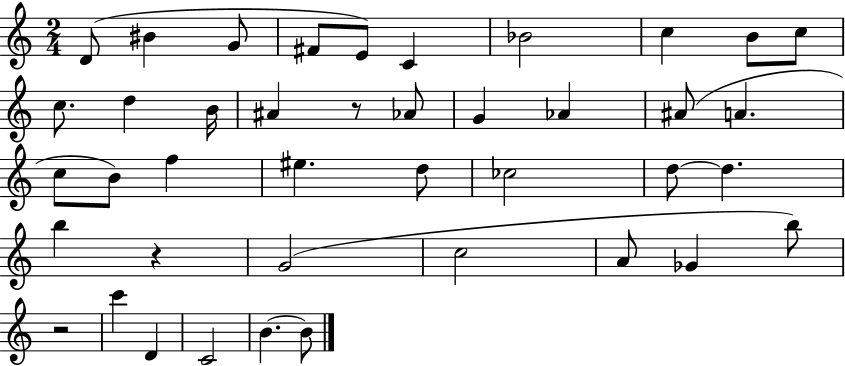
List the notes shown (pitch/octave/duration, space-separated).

D4/e B#4/q G4/e F#4/e E4/e C4/q Bb4/h C5/q B4/e C5/e C5/e. D5/q B4/s A#4/q R/e Ab4/e G4/q Ab4/q A#4/e A4/q. C5/e B4/e F5/q E#5/q. D5/e Cb5/h D5/e D5/q. B5/q R/q G4/h C5/h A4/e Gb4/q B5/e R/h C6/q D4/q C4/h B4/q. B4/e